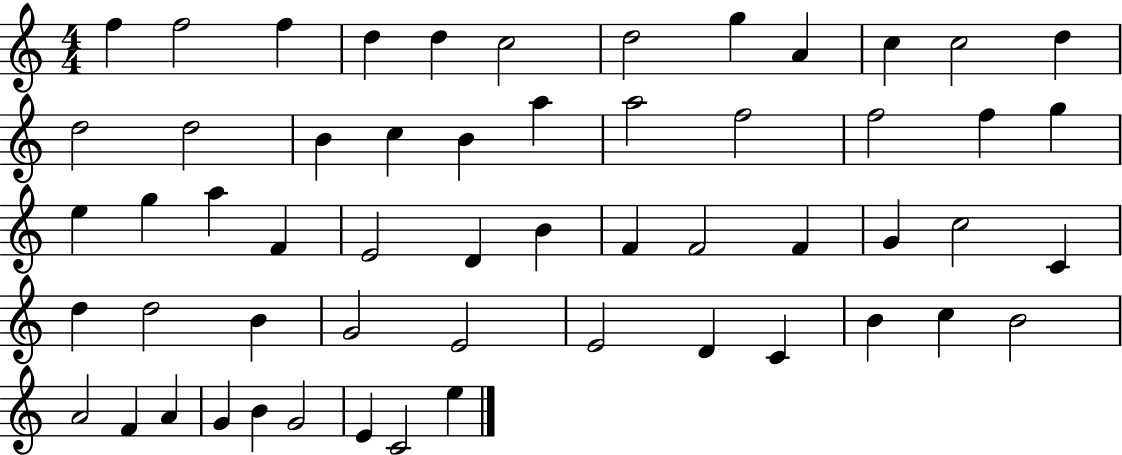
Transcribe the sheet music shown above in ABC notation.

X:1
T:
M:4/4
L:1/8
K:C
f2 f4 f2 | d2 d2 c4 | d4 g2 A2 | c2 c4 d2 |
d4 d4 | B2 c2 B2 a2 | a4 f4 | f4 f2 g2 |
e2 g2 a2 F2 | E4 D2 B2 | F2 F4 F2 | G2 c4 C2 |
d2 d4 B2 | G4 E4 | E4 D2 C2 | B2 c2 B4 |
A4 F2 A2 | G2 B2 G4 | E2 C4 e2 |]